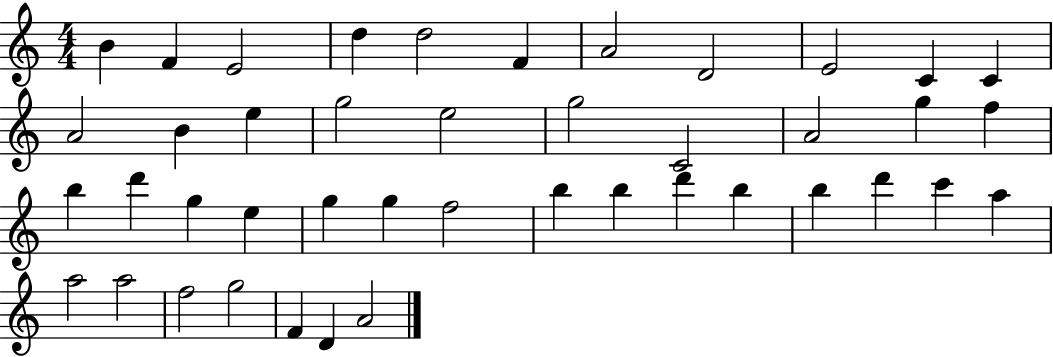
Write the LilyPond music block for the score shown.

{
  \clef treble
  \numericTimeSignature
  \time 4/4
  \key c \major
  b'4 f'4 e'2 | d''4 d''2 f'4 | a'2 d'2 | e'2 c'4 c'4 | \break a'2 b'4 e''4 | g''2 e''2 | g''2 c'2 | a'2 g''4 f''4 | \break b''4 d'''4 g''4 e''4 | g''4 g''4 f''2 | b''4 b''4 d'''4 b''4 | b''4 d'''4 c'''4 a''4 | \break a''2 a''2 | f''2 g''2 | f'4 d'4 a'2 | \bar "|."
}